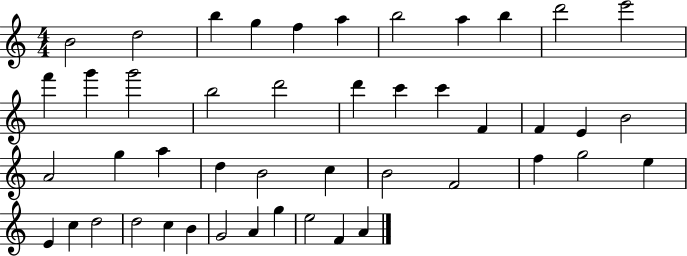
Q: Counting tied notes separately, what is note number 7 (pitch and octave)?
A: B5